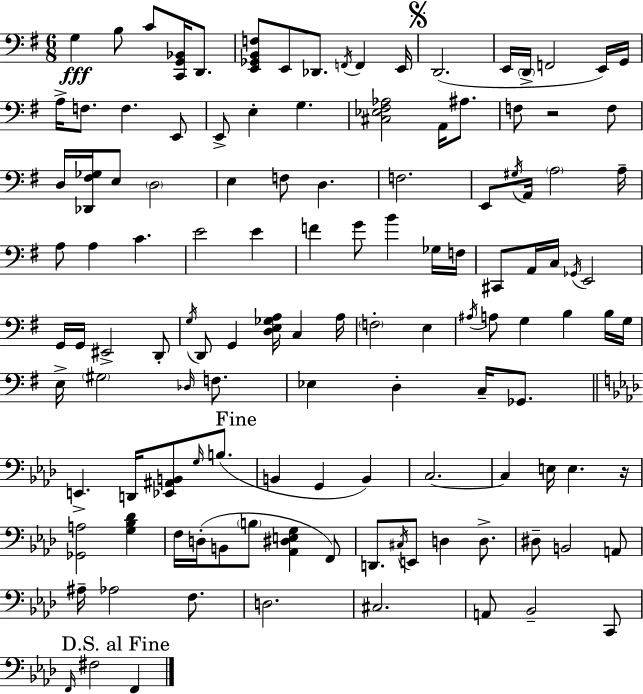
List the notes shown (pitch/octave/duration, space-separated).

G3/q B3/e C4/e [C2,G2,Bb2]/s D2/e. [E2,Gb2,B2,F3]/e E2/e Db2/e. {F2/s} F2/q E2/s D2/h. E2/s D2/s F2/h E2/s G2/s A3/s F3/e. F3/q. E2/e E2/e E3/q G3/q. [C#3,Eb3,F#3,Ab3]/h A2/s A#3/e. F3/e R/h F3/e D3/s [Db2,F#3,Gb3]/s E3/e D3/h E3/q F3/e D3/q. F3/h. E2/e {G#3/s} A2/s A3/h A3/s A3/e A3/q C4/q. E4/h E4/q F4/q G4/e B4/q Gb3/s F3/s C#2/e A2/s C3/s {Gb2/s} E2/h G2/s G2/s E#2/h D2/e {G3/s} D2/e G2/q [D3,E3,Gb3,A3]/s C3/q A3/s F3/h E3/q {A#3/s} A3/e G3/q B3/q B3/s G3/s E3/s G#3/h {Db3/s} F3/e. Eb3/q D3/q C3/s Gb2/e. E2/q. D2/s [Eb2,A#2,B2]/e {G3/s} B3/e. B2/q G2/q B2/q C3/h. C3/q E3/s E3/q. R/s [Gb2,A3]/h [G3,Bb3,Db4]/q F3/s D3/s B2/e B3/e [Ab2,D#3,E3,G3]/q F2/e D2/e. {C#3/s} E2/e D3/q D3/e. D#3/e B2/h A2/e A#3/s Ab3/h F3/e. D3/h. C#3/h. A2/e Bb2/h C2/e {F2/s} F#3/h F2/q